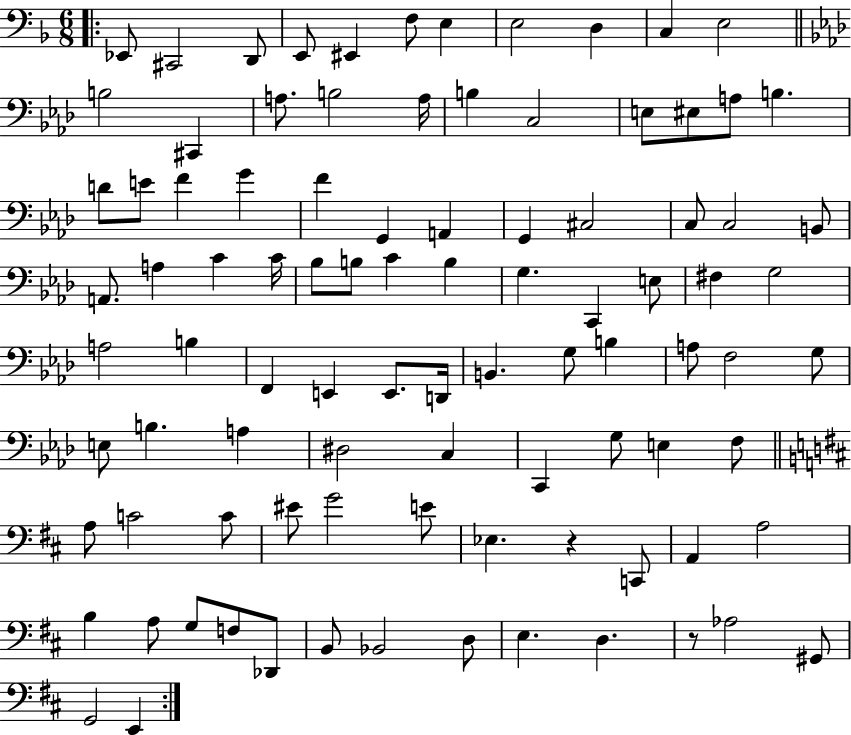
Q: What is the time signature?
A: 6/8